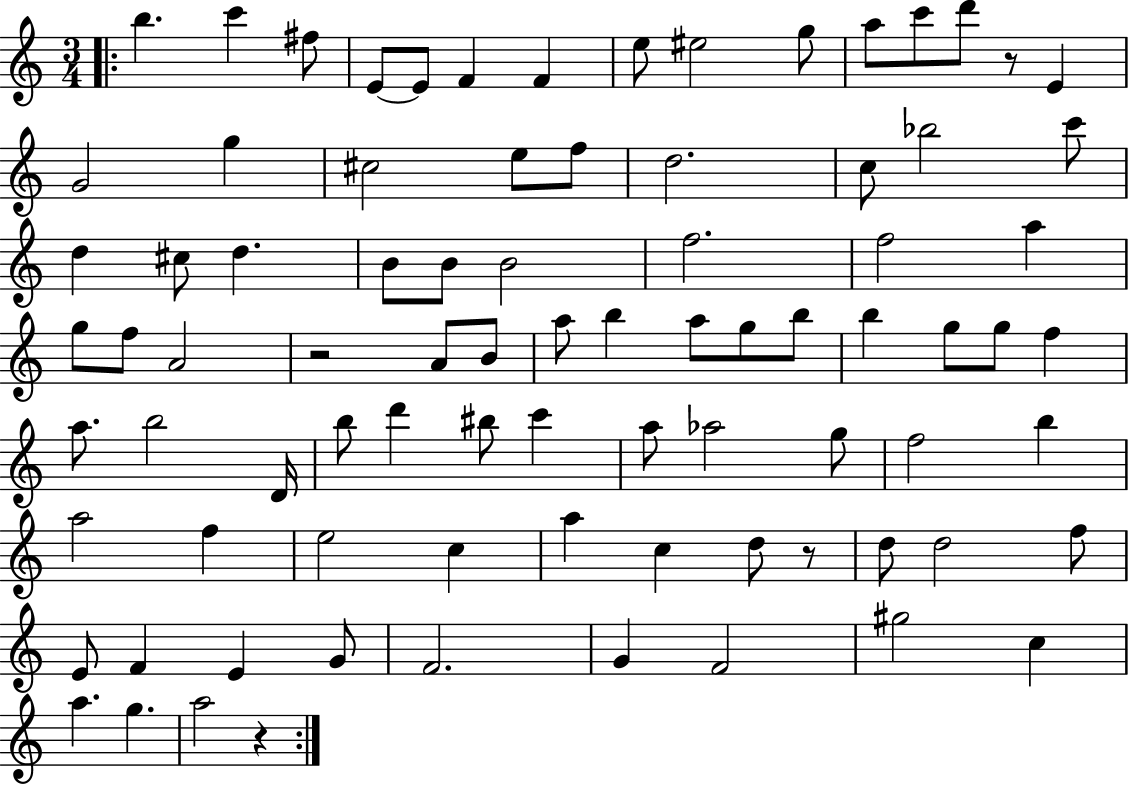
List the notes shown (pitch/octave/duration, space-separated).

B5/q. C6/q F#5/e E4/e E4/e F4/q F4/q E5/e E#5/h G5/e A5/e C6/e D6/e R/e E4/q G4/h G5/q C#5/h E5/e F5/e D5/h. C5/e Bb5/h C6/e D5/q C#5/e D5/q. B4/e B4/e B4/h F5/h. F5/h A5/q G5/e F5/e A4/h R/h A4/e B4/e A5/e B5/q A5/e G5/e B5/e B5/q G5/e G5/e F5/q A5/e. B5/h D4/s B5/e D6/q B#5/e C6/q A5/e Ab5/h G5/e F5/h B5/q A5/h F5/q E5/h C5/q A5/q C5/q D5/e R/e D5/e D5/h F5/e E4/e F4/q E4/q G4/e F4/h. G4/q F4/h G#5/h C5/q A5/q. G5/q. A5/h R/q